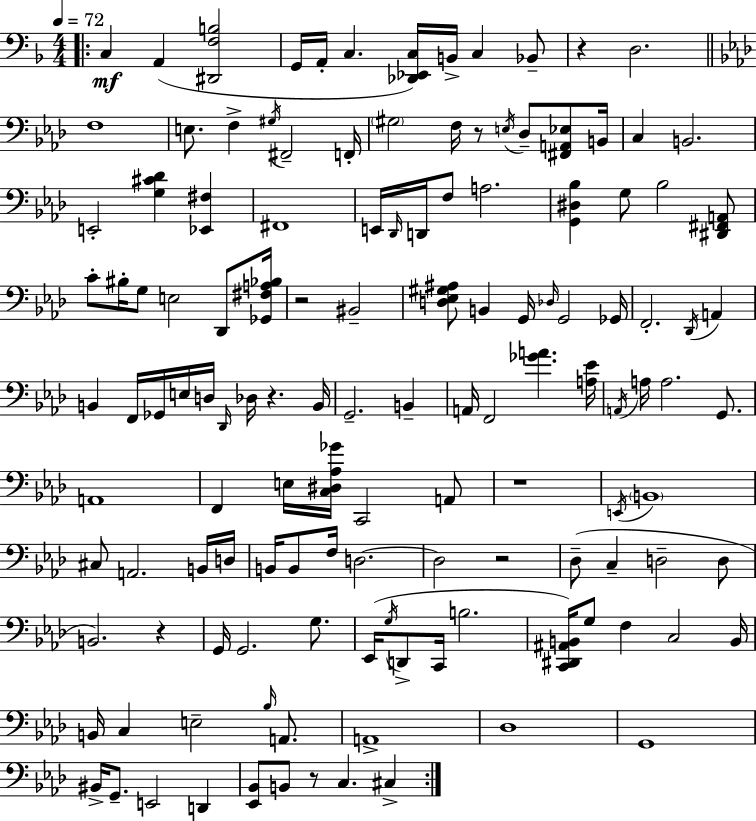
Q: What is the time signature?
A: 4/4